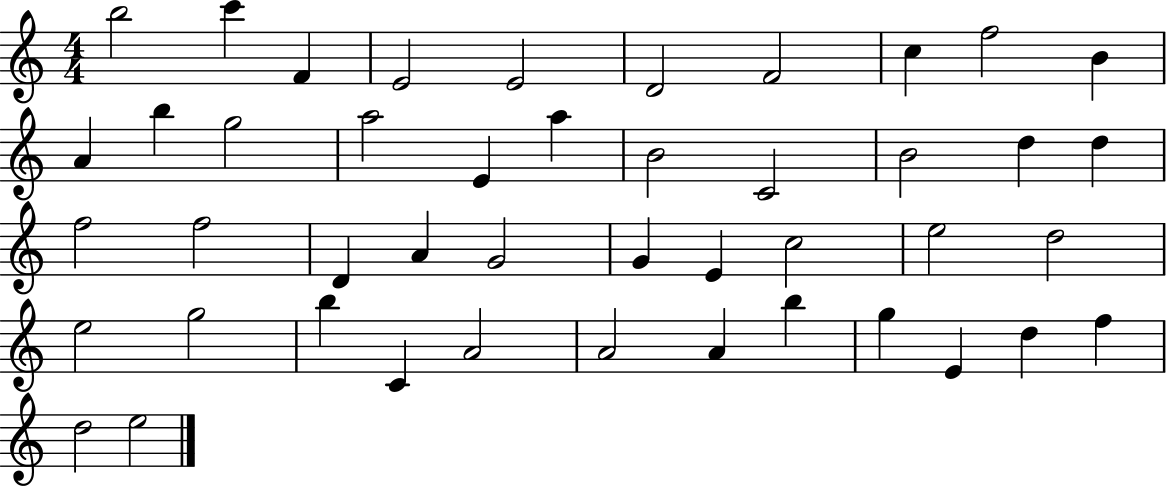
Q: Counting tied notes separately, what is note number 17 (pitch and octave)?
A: B4